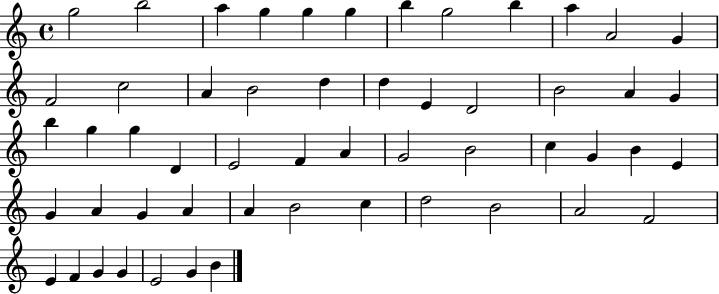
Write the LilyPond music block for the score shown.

{
  \clef treble
  \time 4/4
  \defaultTimeSignature
  \key c \major
  g''2 b''2 | a''4 g''4 g''4 g''4 | b''4 g''2 b''4 | a''4 a'2 g'4 | \break f'2 c''2 | a'4 b'2 d''4 | d''4 e'4 d'2 | b'2 a'4 g'4 | \break b''4 g''4 g''4 d'4 | e'2 f'4 a'4 | g'2 b'2 | c''4 g'4 b'4 e'4 | \break g'4 a'4 g'4 a'4 | a'4 b'2 c''4 | d''2 b'2 | a'2 f'2 | \break e'4 f'4 g'4 g'4 | e'2 g'4 b'4 | \bar "|."
}